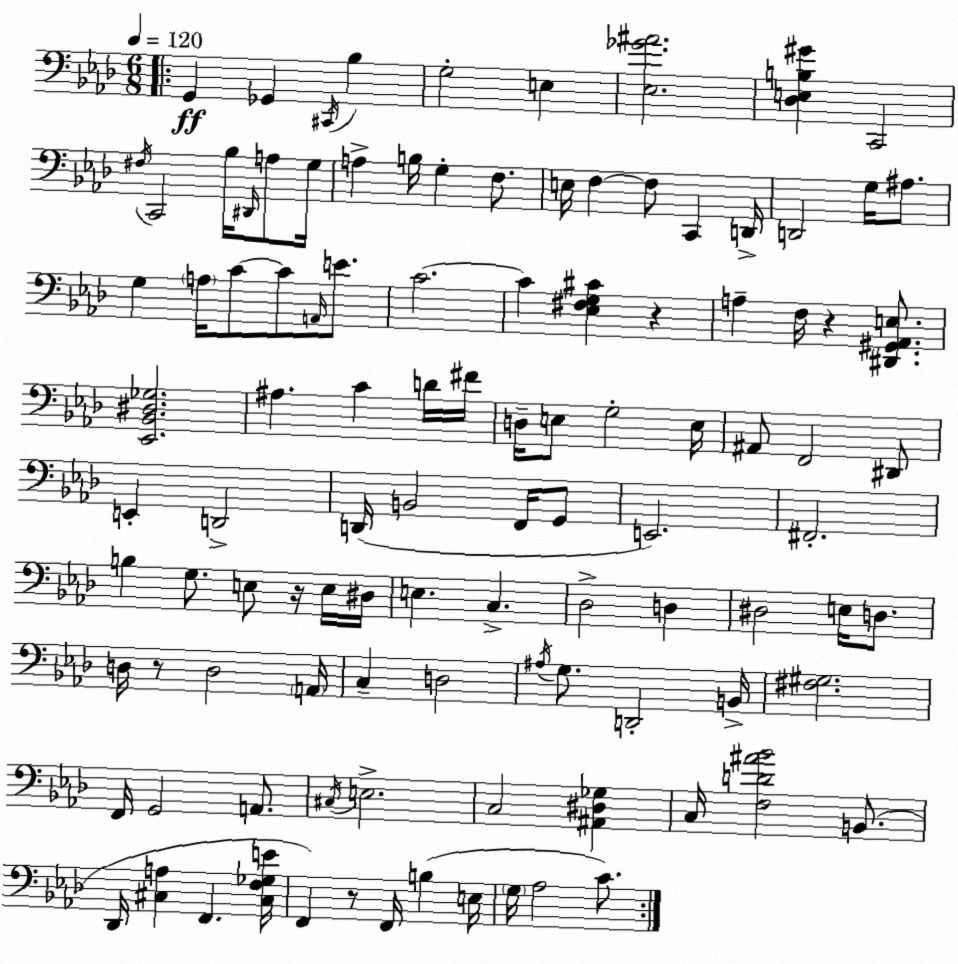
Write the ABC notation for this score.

X:1
T:
M:6/8
L:1/8
Q:1/4=120
K:Fm clef=bass
|: !ff!G,,2 _G,,2 {/^C,,/2} B,2 | .G,4 =E,2 | [E,_G^A]6 | [D,=E,=B,^G]2 C,,4 |
{/^F,/2} C,,4 B,/2 {^D,,/2} =A, G,/2 | !accent!=A,2 =B,/2 .G,2 F,3/2 | =E,/2 F,2- F, C,,2 !accent!=D,,/2 | =D,,4 G,/2 ^A,3/2 |
G,2 =A,/2 C- C {=A,,/2} =E3/2 | C6- | C2 [E,^F,G,^C]2 z2 | !tenuto!=A,2 F,/2 z2 [^D,,^G,,_A,,=E,]3/2 |
[E,,B,,^D,_G,]6 | ^A,3 C2 =D/2 ^F/2 | !tenuto!=D,/2 =E, .G,4 =E,/2 | ^A,, F,,4 ^D,, |
.=E,,2 !accent!=D,,4 | (=D,,/2 =B,,4 F,,/2 G,, | =E,,6) | .^F,,6 |
=B,2 G,3/2 =E, z/2 =E,/2 ^D,/2 | =E,3 !accent!C,3 | !accent!D,4 =D,2 | ^D,4 =E,/2 =D,3/2 |
=D,/2 z =D,4 =A,,/2 | !tenuto!C,2 =D,4 | {/^A,/2} G,3/2 .=D,,4 !accent!=B,,/2 | [^F,^G,]6 |
F,,/2 G,,4 =A,,3/2 | {/^C,/2} !accent!=E,6 | C,4 [^A,,^D,_G,]2 | C,/2 [F,=D^AB]4 (=B,,3/2 |
D,,/2 [^C,=A,]2 F,,3 [^C,F,_G,=E]/2 | F,,2) z F,,/2 (=B,2 =E,/2 | G,/2 A,4 C3/2) :|